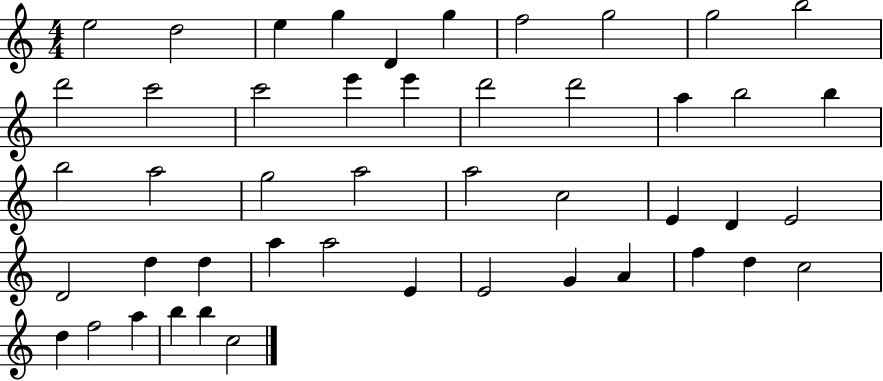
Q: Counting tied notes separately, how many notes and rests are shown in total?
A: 47